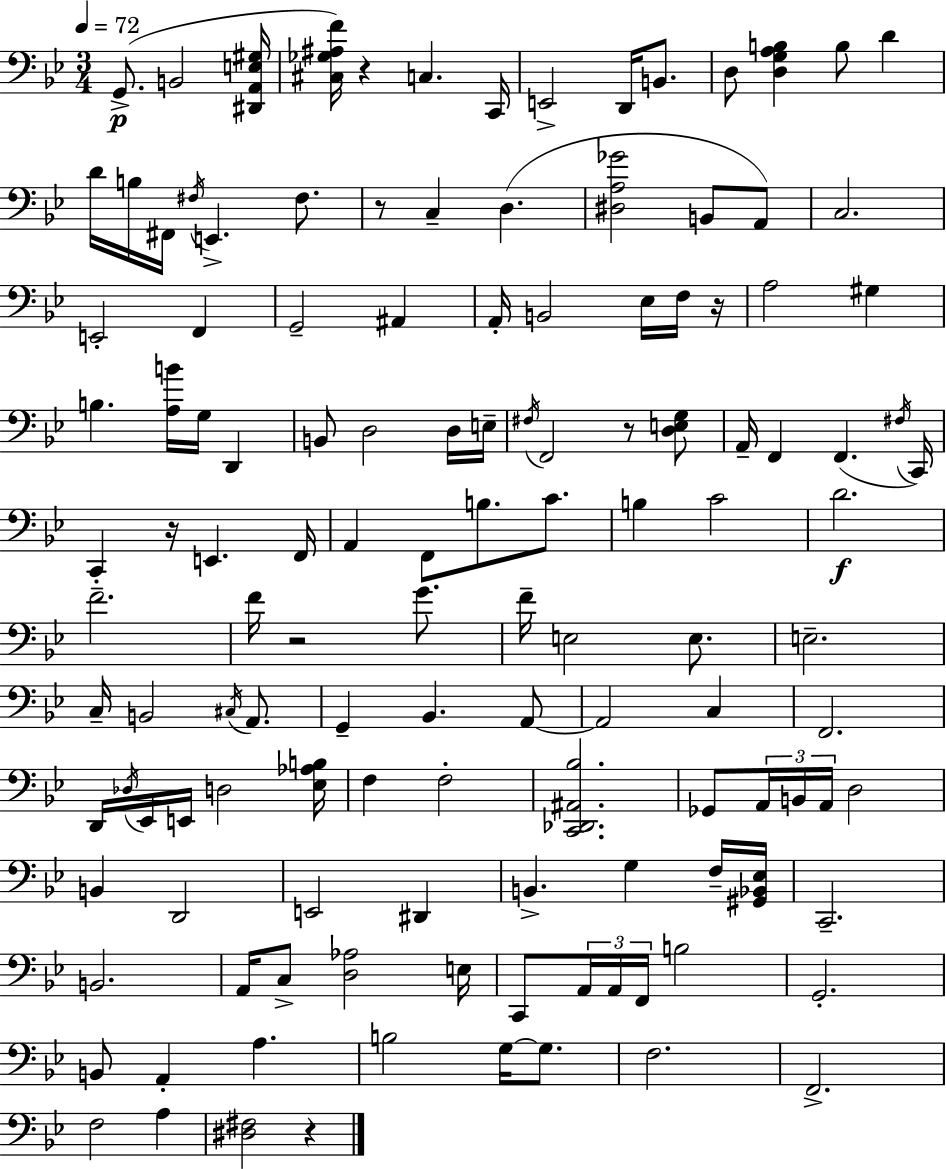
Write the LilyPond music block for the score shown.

{
  \clef bass
  \numericTimeSignature
  \time 3/4
  \key bes \major
  \tempo 4 = 72
  g,8.->(\p b,2 <dis, a, e gis>16 | <cis ges ais f'>16) r4 c4. c,16 | e,2-> d,16 b,8. | d8 <d g a b>4 b8 d'4 | \break d'16 b16 fis,16 \acciaccatura { fis16 } e,4.-> fis8. | r8 c4-- d4.( | <dis a ges'>2 b,8 a,8) | c2. | \break e,2-. f,4 | g,2-- ais,4 | a,16-. b,2 ees16 f16 r16 | a2 gis4 | \break b4. <a b'>16 g16 d,4 | b,8 d2 d16 e16-- | \acciaccatura { fis16 } f,2 r8 <d e g>8 | a,16-- f,4 f,4.( \acciaccatura { fis16 } c,16) | \break c,4-. r16 e,4. f,16 | a,4 f,8 b8. c'8. | b4 c'2 | d'2.\f | \break f'2.-- | f'16 r2 g'8. | f'16-- e2 e8. | e2.-- | \break c16-- b,2 \acciaccatura { cis16 } a,8. | g,4-- bes,4. a,8~ | a,2 c4 | f,2. | \break d,16 \acciaccatura { des16 } ees,16 e,16 d2 <ees aes b>16 | f4 f2-. | <c, des, ais, bes>2. | ges,8 \tuplet 3/2 { a,16 b,16 a,16 } d2 | \break b,4 d,2 | e,2 dis,4 | b,4.-> g4 f16-- <gis, bes, ees>16 | c,2.-- | \break b,2. | a,16 c8-> <d aes>2 e16 | c,8 \tuplet 3/2 { a,16 a,16 f,16 } b2 | g,2.-. | \break b,8 a,4-. a4. | b2 g16~ g8. | f2. | f,2.-> | \break f2 a4 | <dis fis>2 r4 | \bar "|."
}